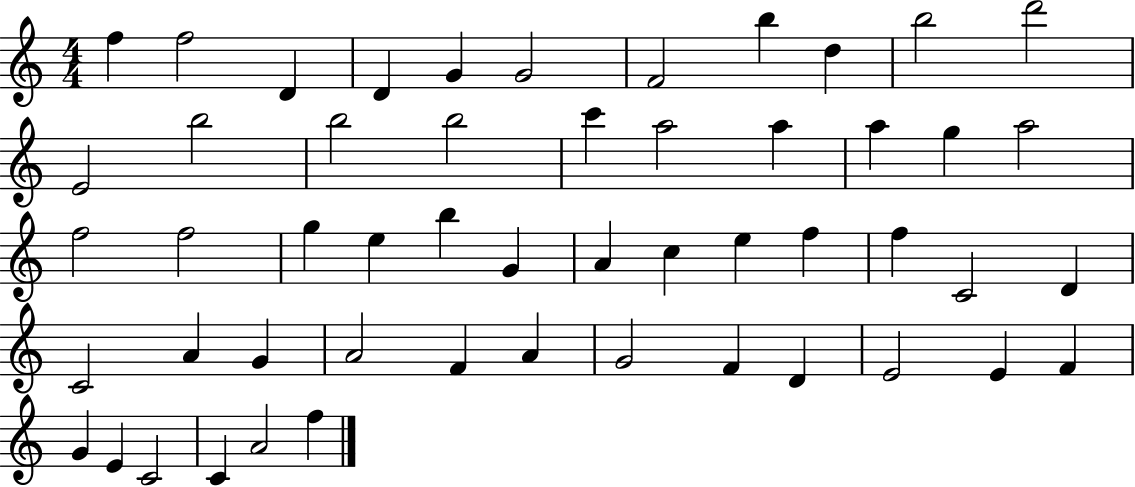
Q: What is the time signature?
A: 4/4